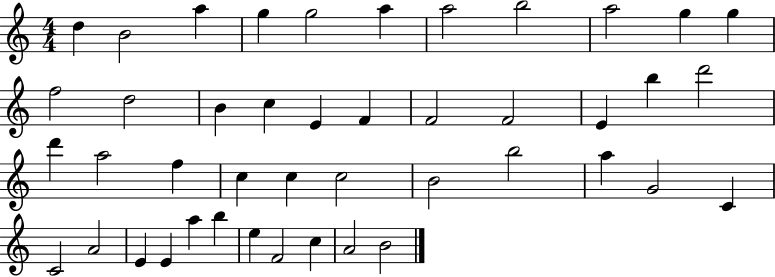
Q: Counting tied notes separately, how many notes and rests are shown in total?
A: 44